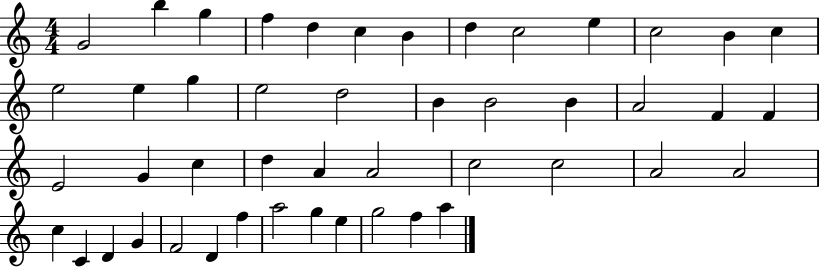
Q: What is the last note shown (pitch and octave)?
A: A5